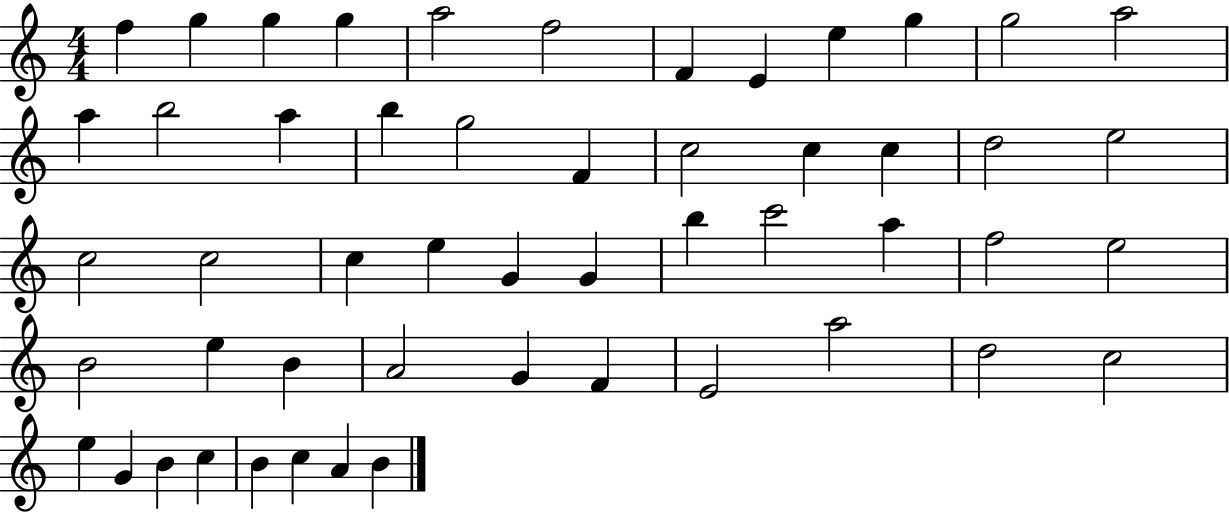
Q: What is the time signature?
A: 4/4